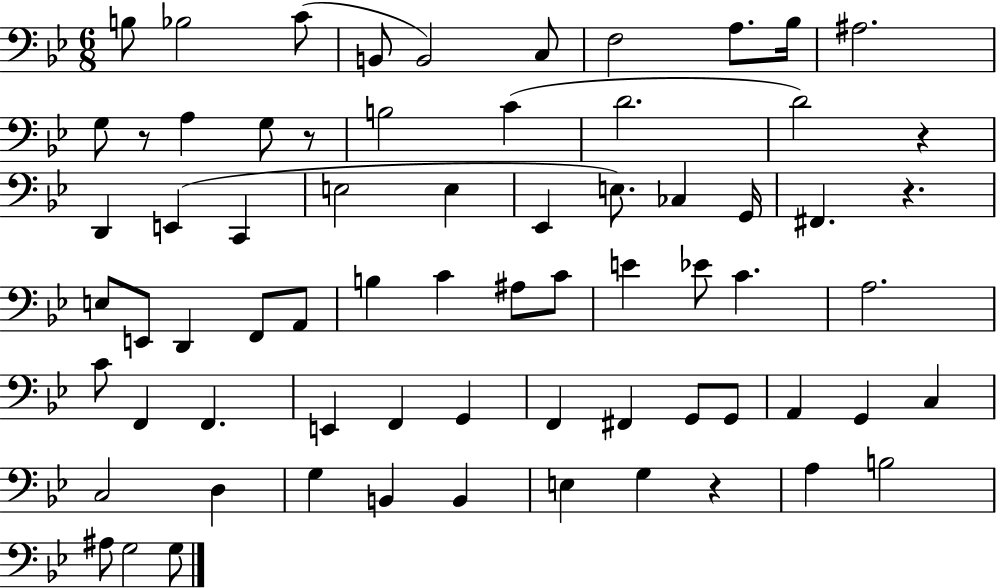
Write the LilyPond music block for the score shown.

{
  \clef bass
  \numericTimeSignature
  \time 6/8
  \key bes \major
  b8 bes2 c'8( | b,8 b,2) c8 | f2 a8. bes16 | ais2. | \break g8 r8 a4 g8 r8 | b2 c'4( | d'2. | d'2) r4 | \break d,4 e,4( c,4 | e2 e4 | ees,4 e8.) ces4 g,16 | fis,4. r4. | \break e8 e,8 d,4 f,8 a,8 | b4 c'4 ais8 c'8 | e'4 ees'8 c'4. | a2. | \break c'8 f,4 f,4. | e,4 f,4 g,4 | f,4 fis,4 g,8 g,8 | a,4 g,4 c4 | \break c2 d4 | g4 b,4 b,4 | e4 g4 r4 | a4 b2 | \break ais8 g2 g8 | \bar "|."
}